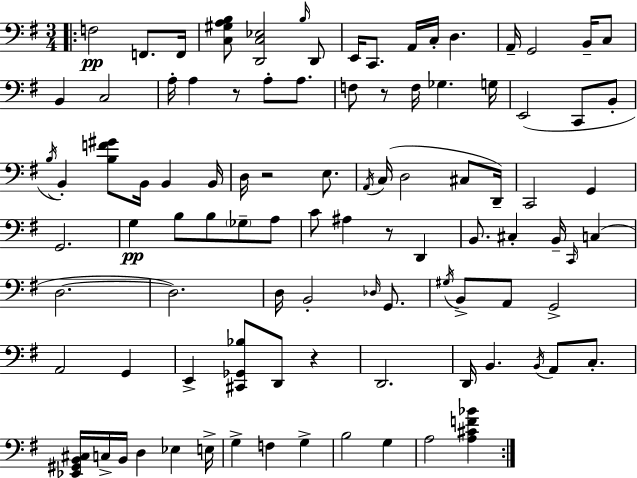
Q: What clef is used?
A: bass